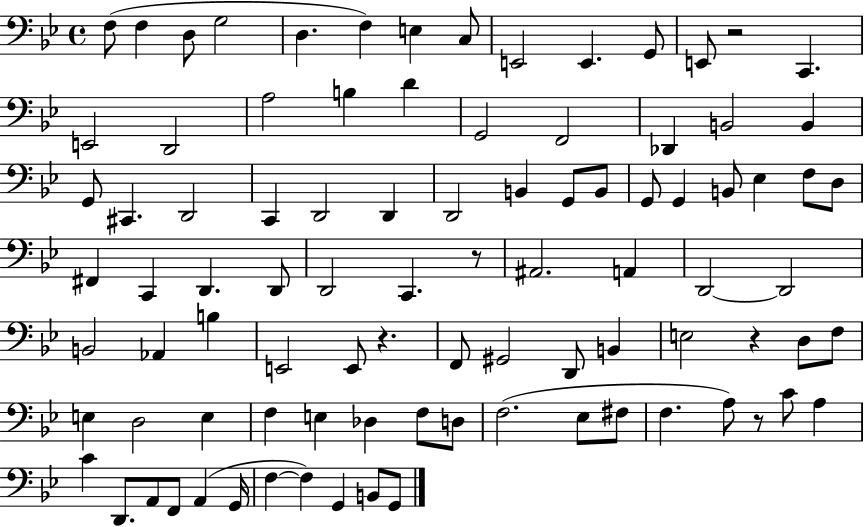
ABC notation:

X:1
T:
M:C
L:1/8
K:Bb clef=bass
(F, F,2 D, G,4 | D,3 F,2) =E,2 C, | =E,,4 =E,,3 G,, | =E,, z4 C,,3 |
=E,,4 D,,4 | A,4 =B,2 D2 | G,,4 F,,4 | _D,,2 =B,,4 =B,,2 |
G,, ^C,,3 D,,4 | C,,2 D,,4 D,,2 | D,,4 =B,,2 G,, =B,, | G,, G,,2 =B,, E,2 F, D, |
^F,,2 C,,2 D,,3 D,, | D,,4 C,,3 z | ^A,,6 =A,,2 | D,,4- D,,4 |
=B,,4 _A,,2 =B,2 | =E,,4 =E,, z3 | F,, ^G,,4 D,, =B,,2 | =E,4 z2 D, F, |
=E,2 D,4 =E,2 | F,2 =E,2 _D,2 F, =D, | (F,6 E, ^F, | F,3 A,) z C A,2 |
C2 D,,3/2 A,, F,, (A,,2 G,,/2 | F,2- F,2) G,,2 =B,, G,, |]